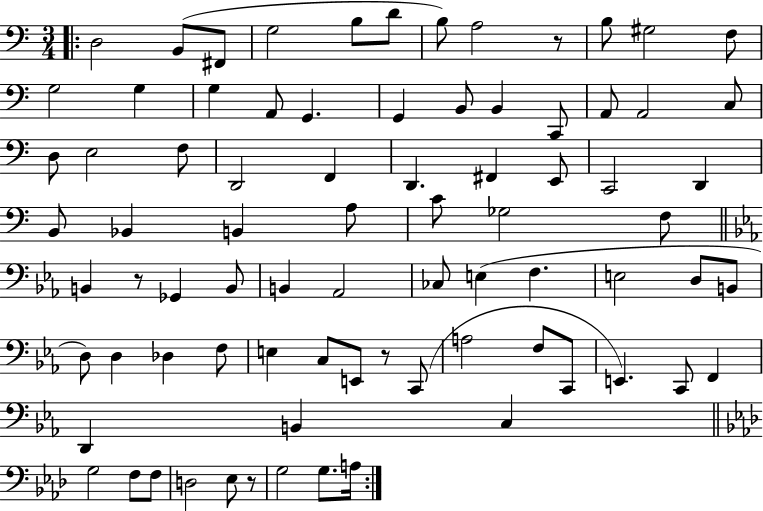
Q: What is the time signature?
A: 3/4